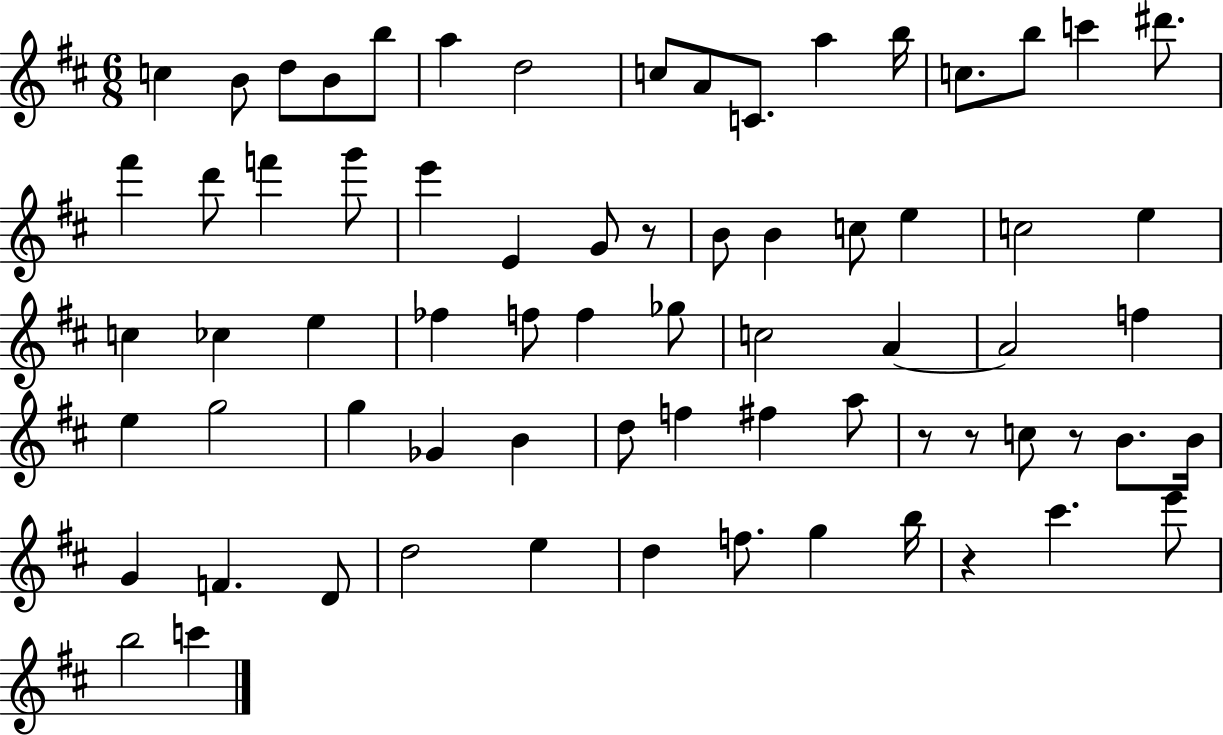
X:1
T:
M:6/8
L:1/8
K:D
=c2 B d B b | a2 d4 | =c A =C3/2 a2 b/2 | =c3/2 b =c'2 ^d'3/2 |
f'2 d' =f'2 g' | e'2 E2 G z | B B2 =c e2 | =c4 e2 |
=c2 _c2 e2 | _f2 =f =f2 _g | =c4 A2- | A4 =f2 |
e2 g4 | g2 _G2 B2 | d =f2 ^f2 a | z z =c z B3/2 B/2 |
G2 =F3 D | d4 e2 | d2 =f3/2 g2 b/2 | z2 c'3 e' |
b4 =c'2 |]